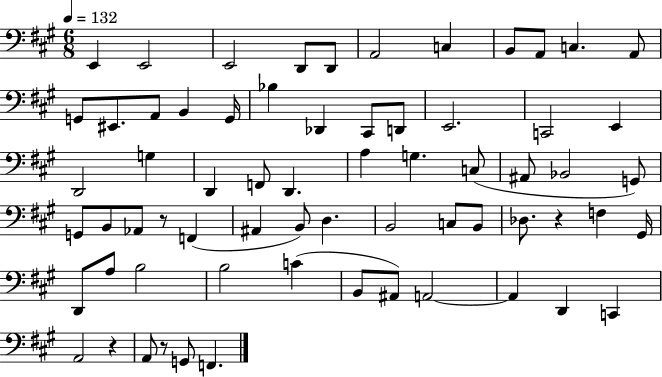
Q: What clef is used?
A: bass